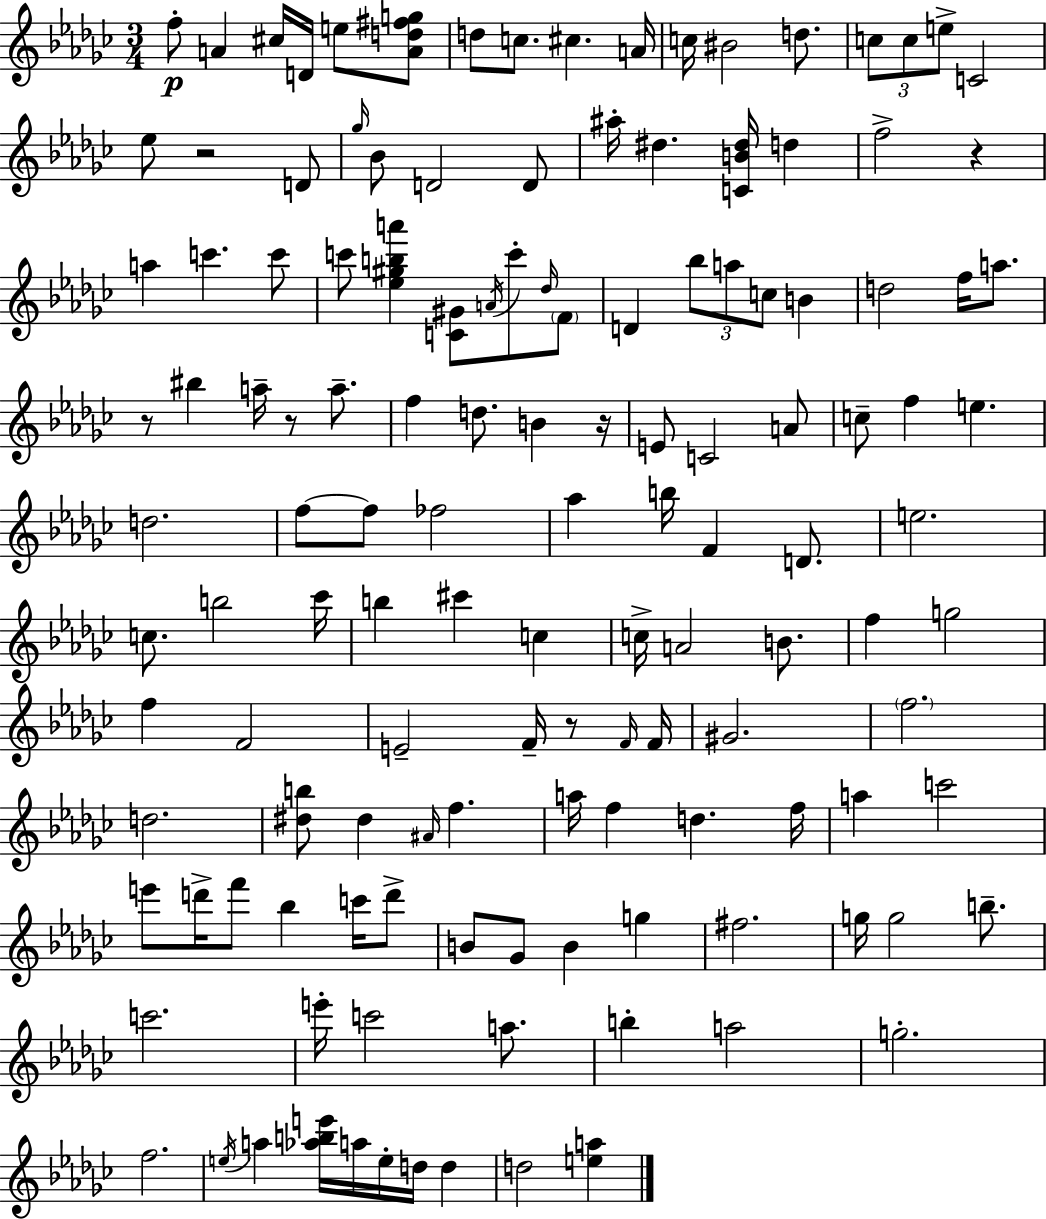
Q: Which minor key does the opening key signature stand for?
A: Eb minor